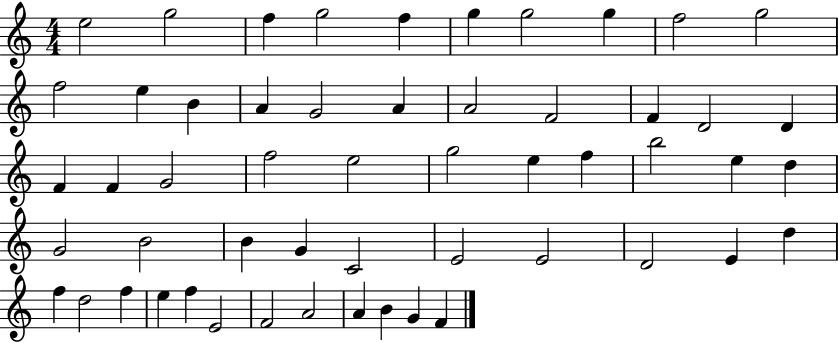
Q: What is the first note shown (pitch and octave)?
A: E5